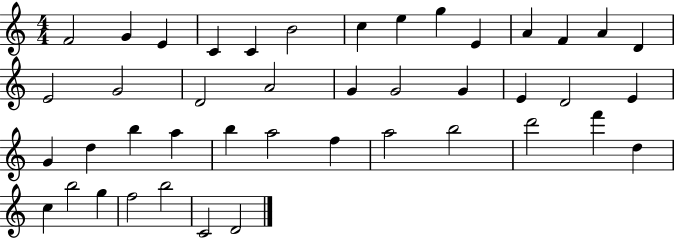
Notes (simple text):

F4/h G4/q E4/q C4/q C4/q B4/h C5/q E5/q G5/q E4/q A4/q F4/q A4/q D4/q E4/h G4/h D4/h A4/h G4/q G4/h G4/q E4/q D4/h E4/q G4/q D5/q B5/q A5/q B5/q A5/h F5/q A5/h B5/h D6/h F6/q D5/q C5/q B5/h G5/q F5/h B5/h C4/h D4/h